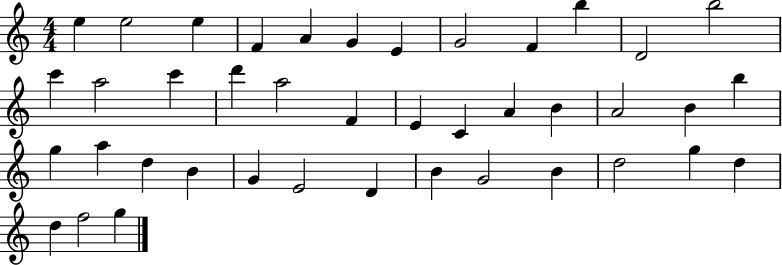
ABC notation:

X:1
T:
M:4/4
L:1/8
K:C
e2 e4 e2 | F2 A2 G2 E2 | G4 F2 b2 | D4 b4 |
c'2 a4 c'2 | d'2 a4 F2 | E2 C2 A2 B2 | A4 B2 b2 |
g2 a2 d2 B2 | G2 E4 D2 | B2 G4 B2 | d4 g2 d2 |
d2 f4 g2 |]